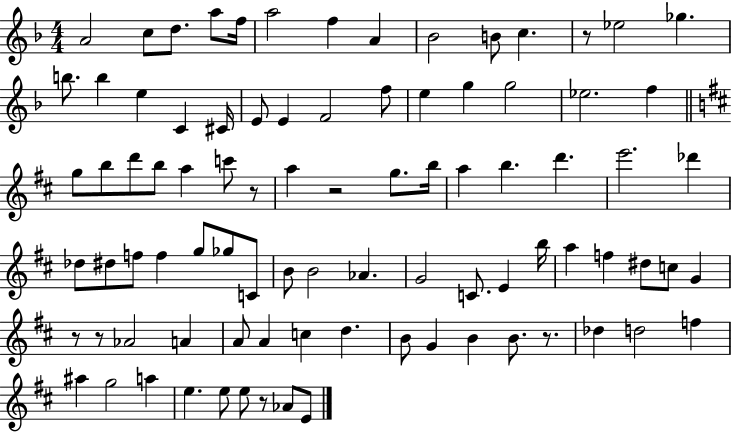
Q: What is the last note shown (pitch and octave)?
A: E4